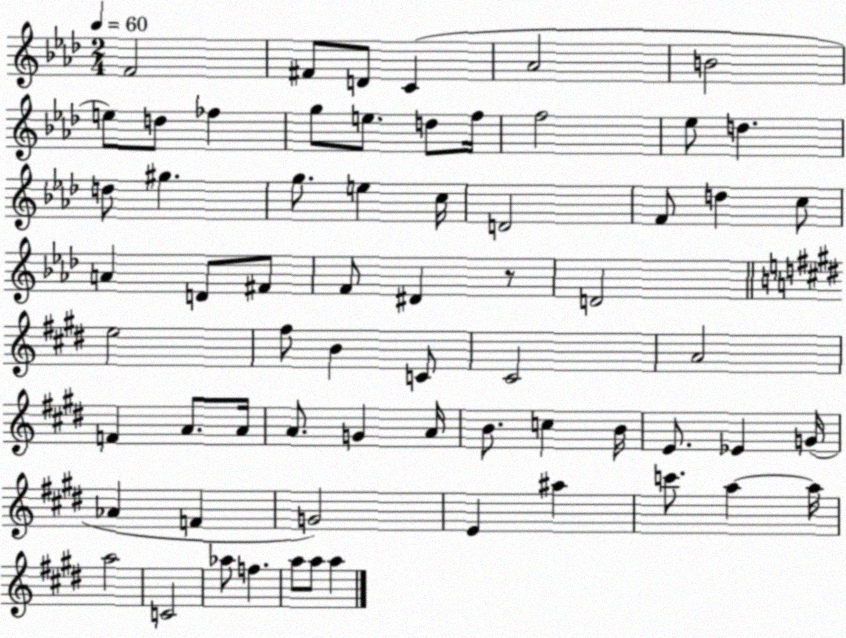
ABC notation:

X:1
T:
M:2/4
L:1/8
Q:1/4=60
K:Ab
F4 | ^F =D (C2 | A4 | =B4 |
=e) =d _f2 | g =e3/2 =d f/2 | f4 | e =d3 |
=d ^g3 | g3/2 =e2 c/2 | =D4 | F =d2 c |
=A2 =D ^F | F ^D2 z | =D4 ||
K:E
e4 | f B2 =C | C4 | A4 |
=F2 A3/2 A/2 | A3/2 =G2 A/2 | B3/2 =c2 B/2 | E3/2 _E2 (=G/2 |
_A2 =F2 | =G4) | E2 ^a2 | =c'3/2 a2- a/2 |
a4 | =C4 | _a =f3 | a a a2 |]